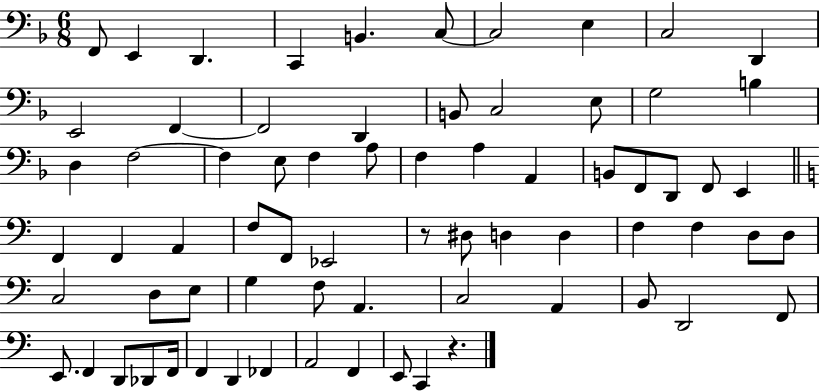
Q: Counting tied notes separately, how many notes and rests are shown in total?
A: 71